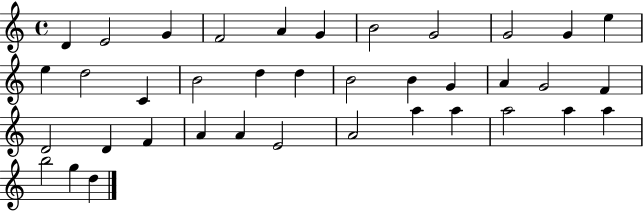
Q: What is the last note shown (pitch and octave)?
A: D5